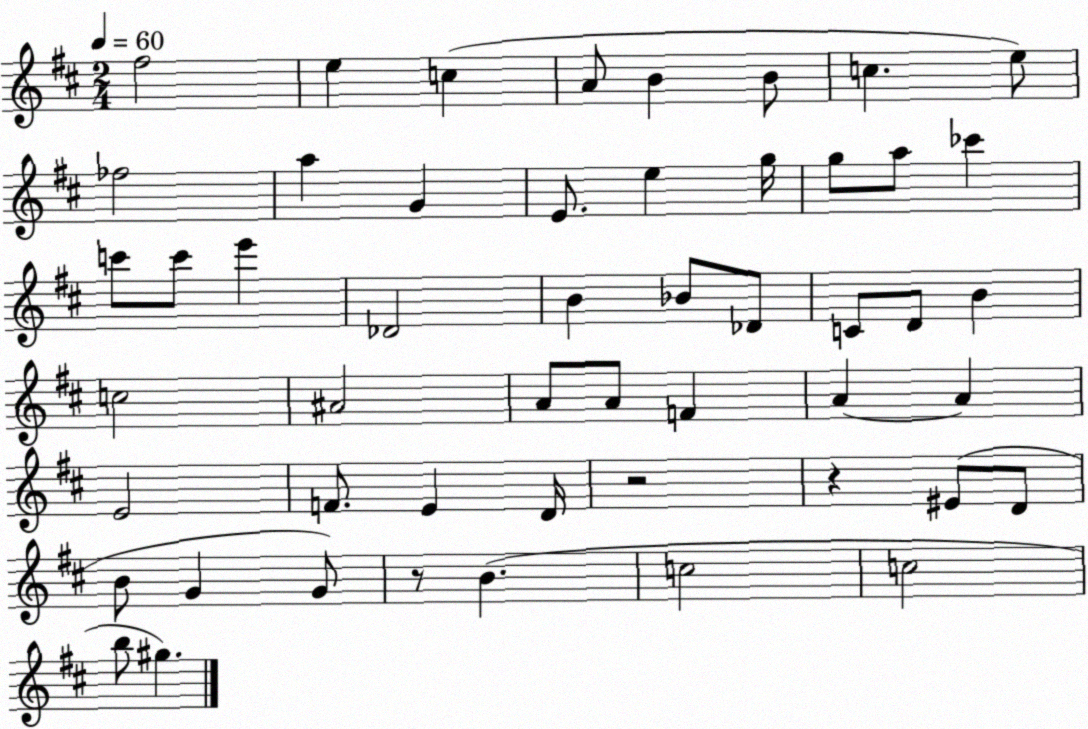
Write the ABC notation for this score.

X:1
T:
M:2/4
L:1/8
Q:1/4=60
K:D
f4 | e2 (=c2 | A B2 B | =c3 e) |
_f4 | a2 G2 | E3/2 e2 g/2 | g a _c'2 |
=c' =c' e'2 | _D4 | B2 _B _D | =C D B2 |
=c4 | ^A4 | A A =F2 | A2- A2 |
E4 | =F3/2 E2 D/2 | z4 | z2 (^E D |
B G2 G) | z (B3 | =c4 | =c4 |
b ^g3) |]